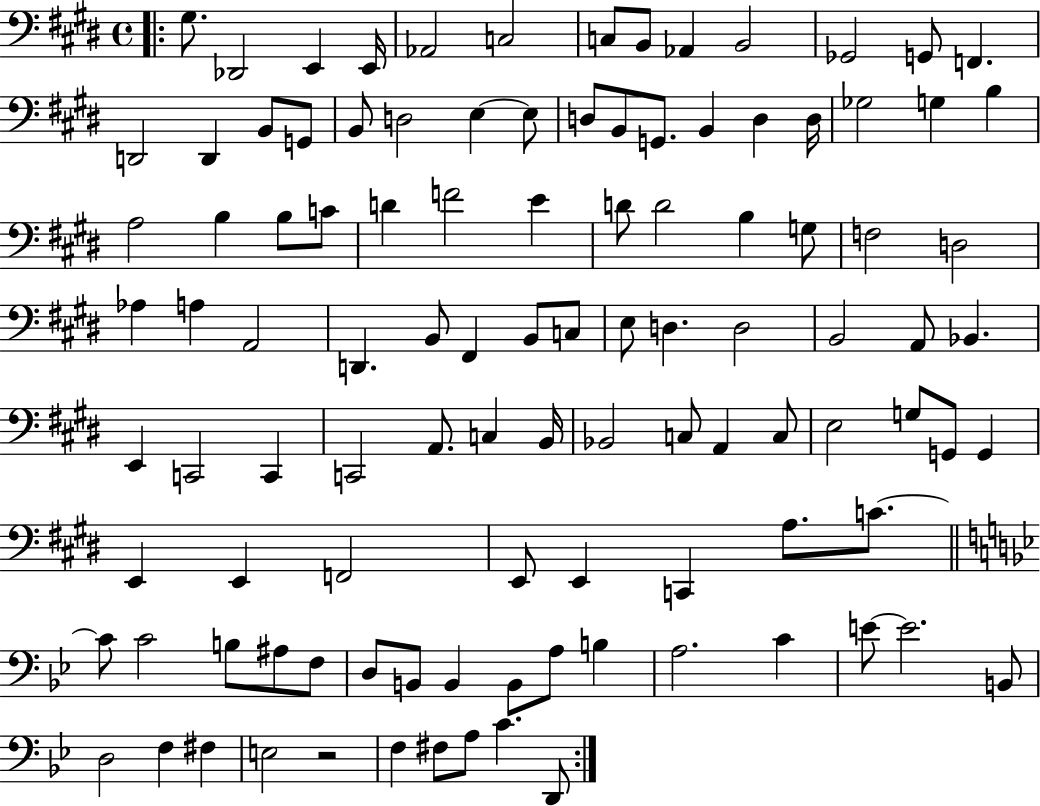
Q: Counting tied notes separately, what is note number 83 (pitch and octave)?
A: B3